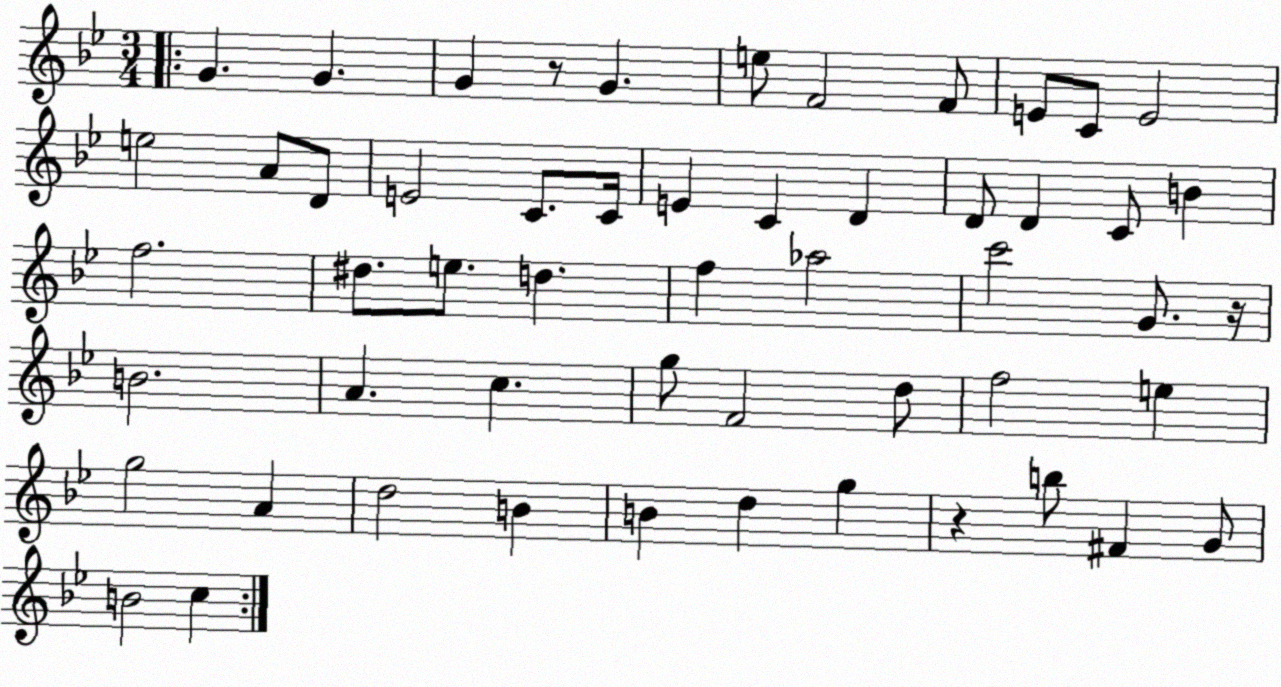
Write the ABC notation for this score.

X:1
T:
M:3/4
L:1/8
K:Bb
|: G3 G3 | G2 z G3 | =e F4 F | =E C =E4 |
=e4 A D | =E4 C3/2 C/2 | =E2 C2 D2 | D D2 C =B2 |
f6 | ^d3/2 =e3/2 =d3 | f2 _a4 | c'4 G3/2 z/2 |
=B6 | A3 c3 | g F4 d | f4 =e2 |
g4 A2 | d4 =B2 | =B2 d2 g2 | z2 =b ^F2 G |
=B4 c2 :|